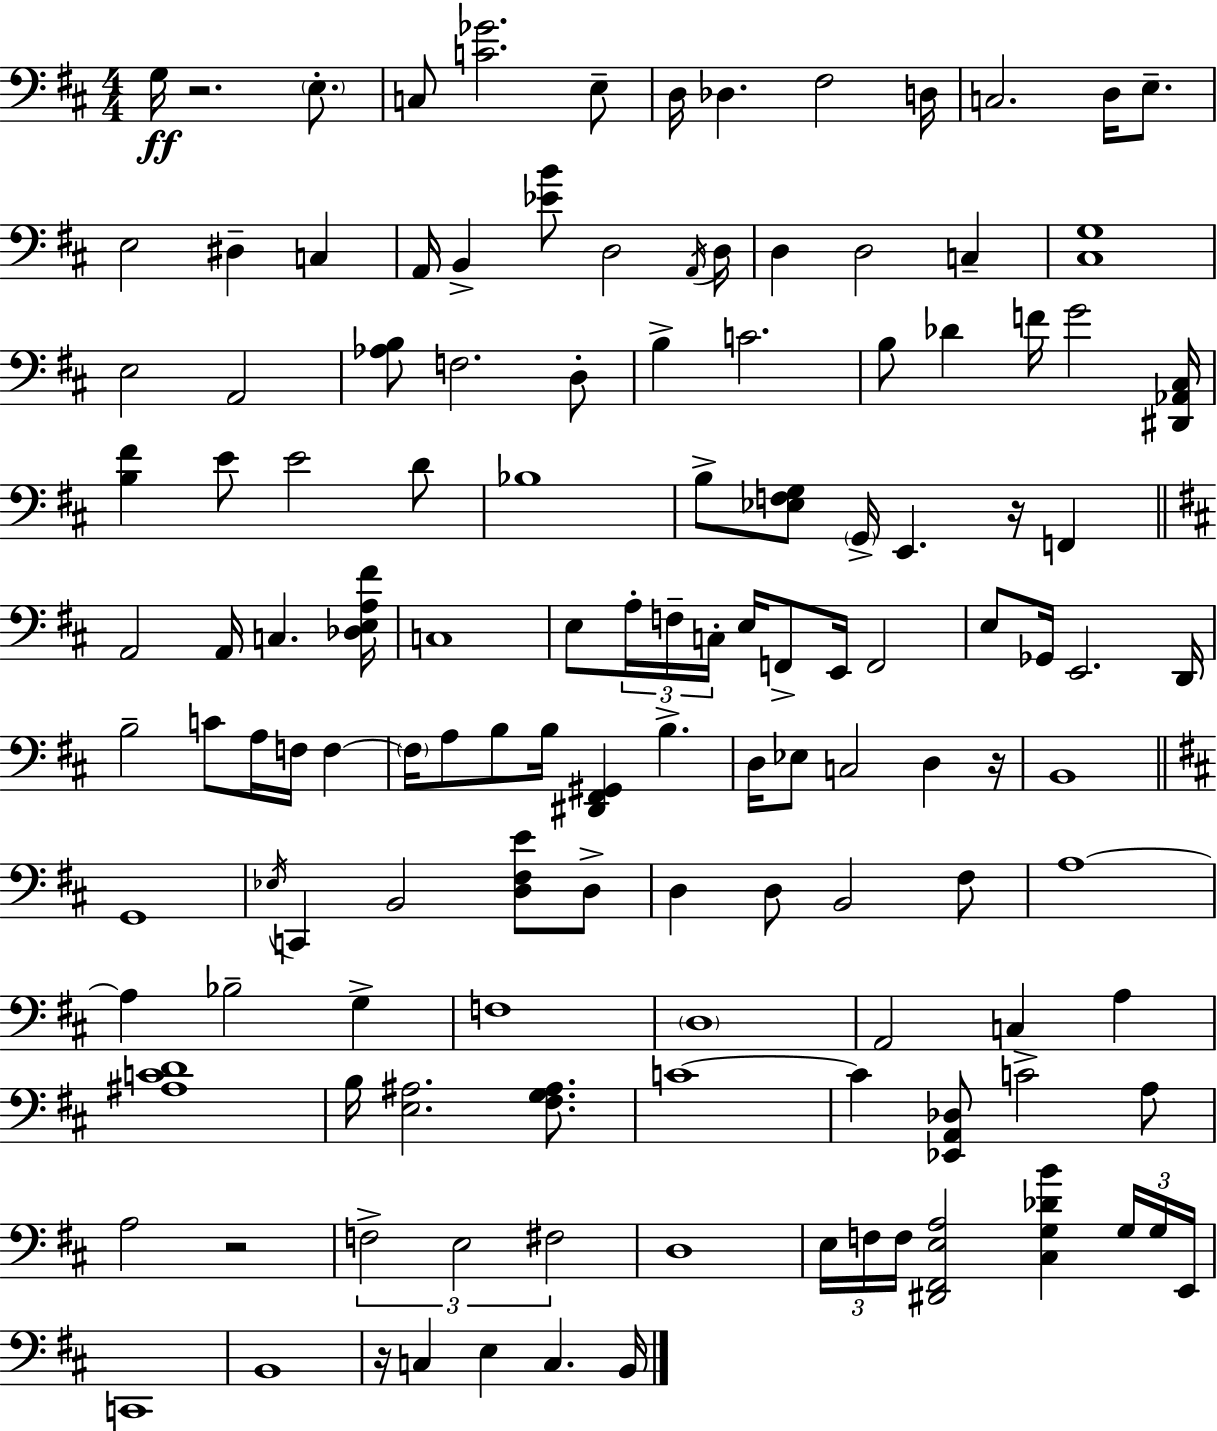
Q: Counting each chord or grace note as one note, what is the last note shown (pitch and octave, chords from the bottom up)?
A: B2